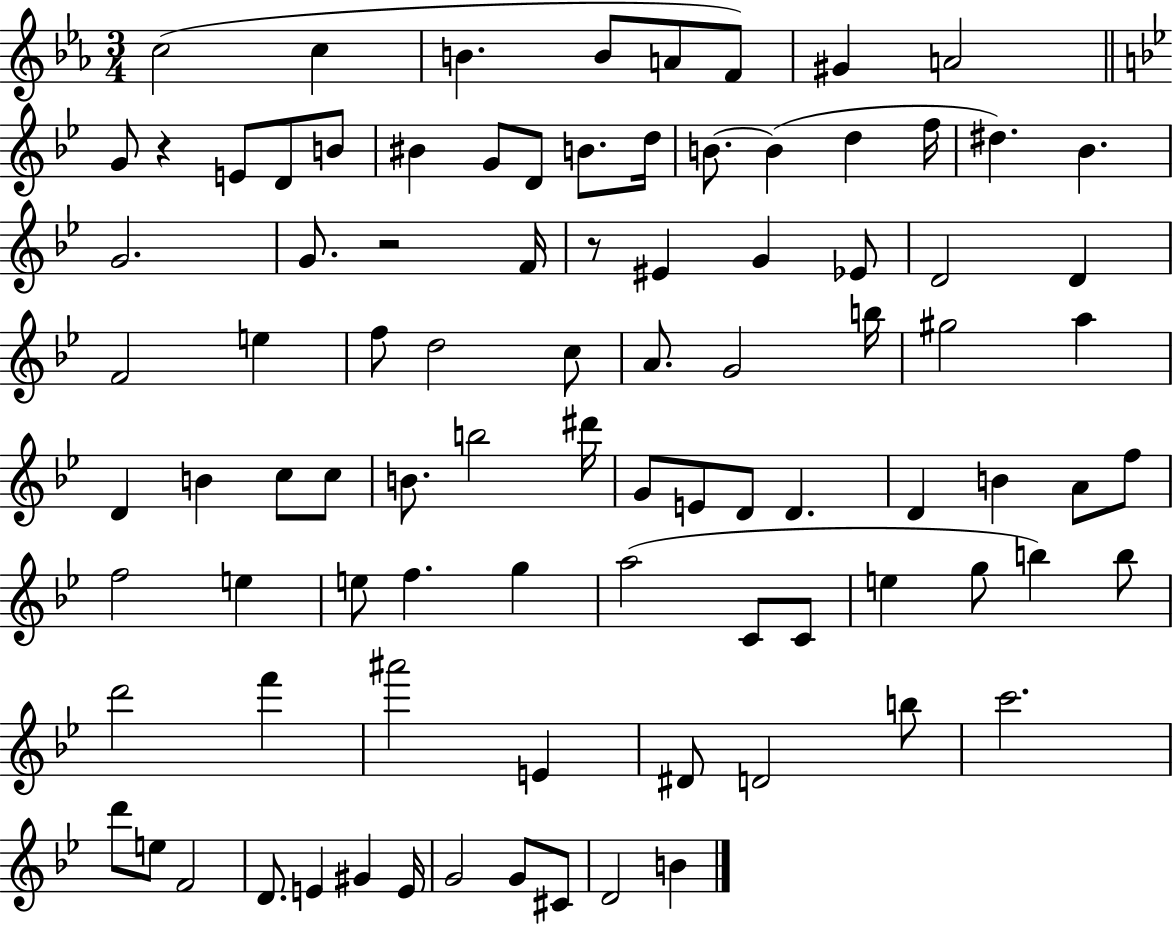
C5/h C5/q B4/q. B4/e A4/e F4/e G#4/q A4/h G4/e R/q E4/e D4/e B4/e B#4/q G4/e D4/e B4/e. D5/s B4/e. B4/q D5/q F5/s D#5/q. Bb4/q. G4/h. G4/e. R/h F4/s R/e E#4/q G4/q Eb4/e D4/h D4/q F4/h E5/q F5/e D5/h C5/e A4/e. G4/h B5/s G#5/h A5/q D4/q B4/q C5/e C5/e B4/e. B5/h D#6/s G4/e E4/e D4/e D4/q. D4/q B4/q A4/e F5/e F5/h E5/q E5/e F5/q. G5/q A5/h C4/e C4/e E5/q G5/e B5/q B5/e D6/h F6/q A#6/h E4/q D#4/e D4/h B5/e C6/h. D6/e E5/e F4/h D4/e. E4/q G#4/q E4/s G4/h G4/e C#4/e D4/h B4/q